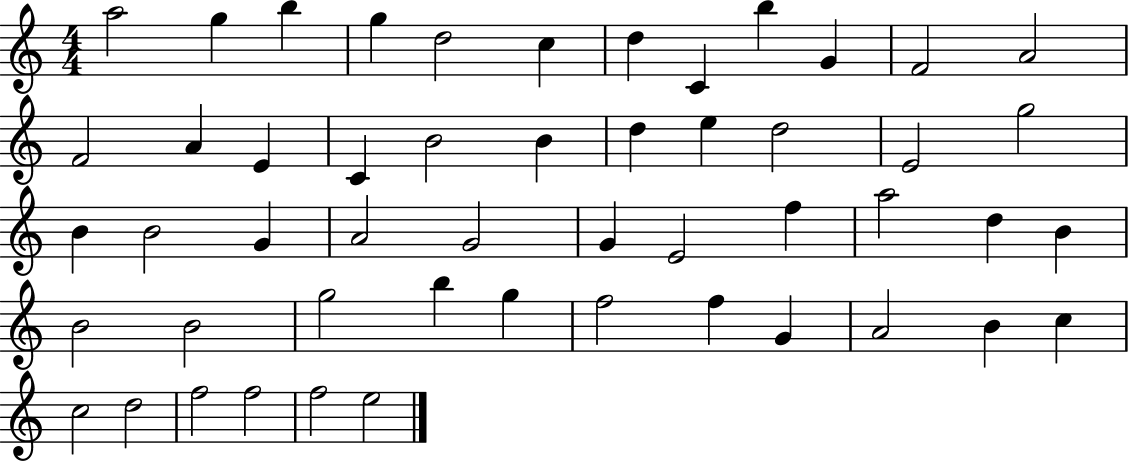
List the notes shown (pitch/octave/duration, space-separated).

A5/h G5/q B5/q G5/q D5/h C5/q D5/q C4/q B5/q G4/q F4/h A4/h F4/h A4/q E4/q C4/q B4/h B4/q D5/q E5/q D5/h E4/h G5/h B4/q B4/h G4/q A4/h G4/h G4/q E4/h F5/q A5/h D5/q B4/q B4/h B4/h G5/h B5/q G5/q F5/h F5/q G4/q A4/h B4/q C5/q C5/h D5/h F5/h F5/h F5/h E5/h